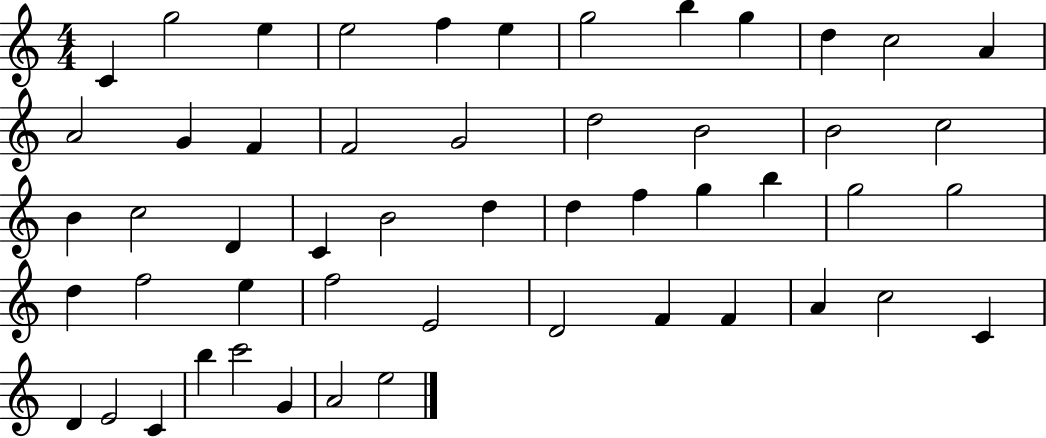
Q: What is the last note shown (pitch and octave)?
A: E5